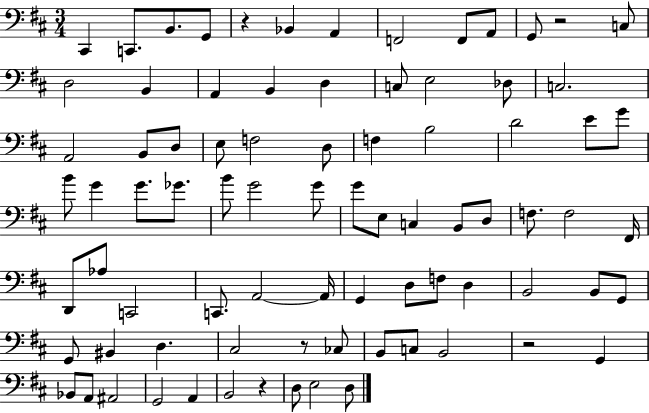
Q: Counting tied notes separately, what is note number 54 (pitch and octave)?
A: D3